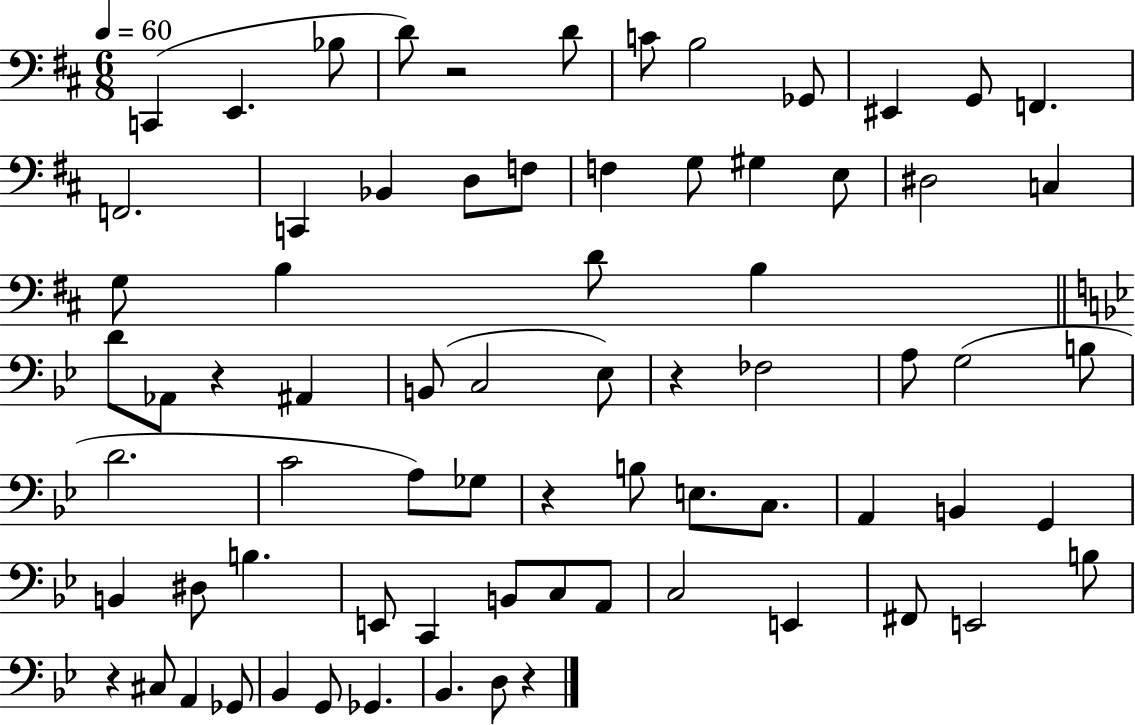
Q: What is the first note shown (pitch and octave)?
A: C2